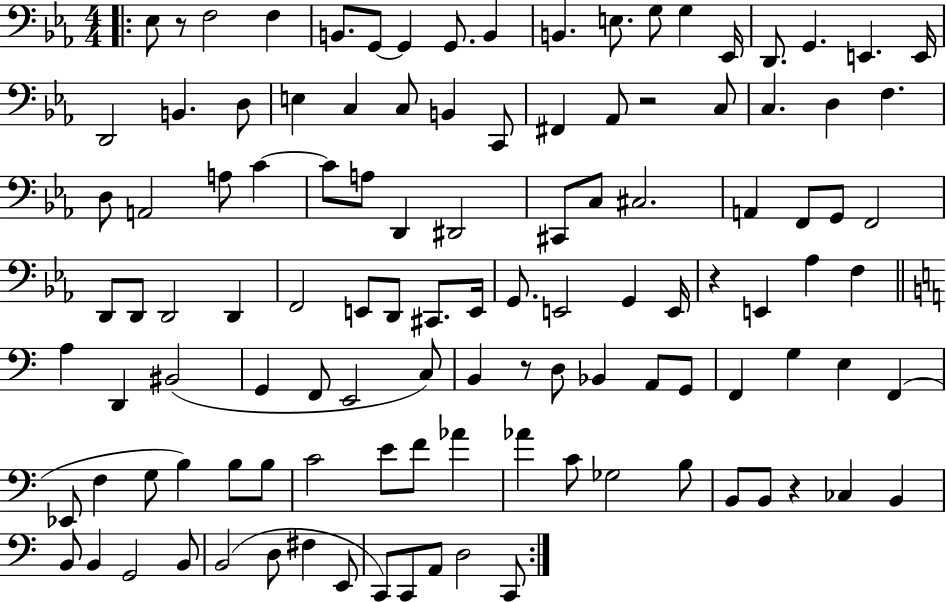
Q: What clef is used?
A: bass